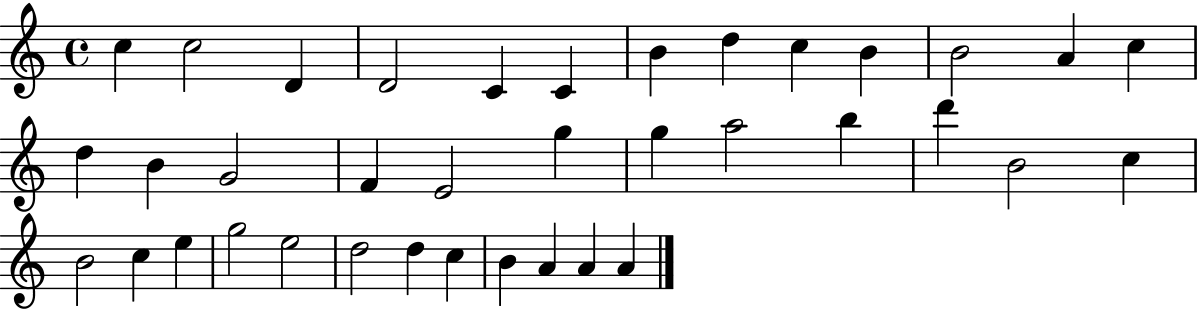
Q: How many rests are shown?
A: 0